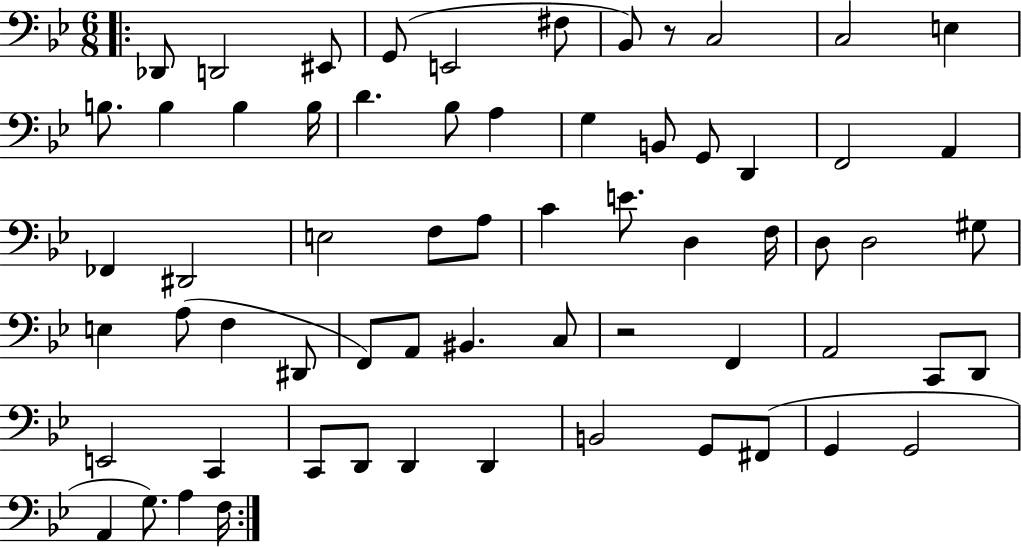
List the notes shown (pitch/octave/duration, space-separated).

Db2/e D2/h E#2/e G2/e E2/h F#3/e Bb2/e R/e C3/h C3/h E3/q B3/e. B3/q B3/q B3/s D4/q. Bb3/e A3/q G3/q B2/e G2/e D2/q F2/h A2/q Fb2/q D#2/h E3/h F3/e A3/e C4/q E4/e. D3/q F3/s D3/e D3/h G#3/e E3/q A3/e F3/q D#2/e F2/e A2/e B#2/q. C3/e R/h F2/q A2/h C2/e D2/e E2/h C2/q C2/e D2/e D2/q D2/q B2/h G2/e F#2/e G2/q G2/h A2/q G3/e. A3/q F3/s